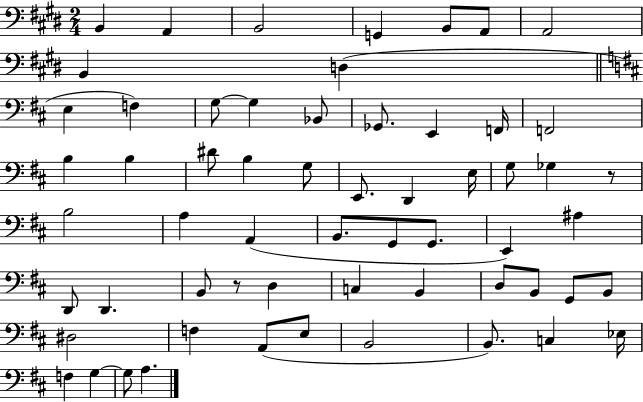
{
  \clef bass
  \numericTimeSignature
  \time 2/4
  \key e \major
  b,4 a,4 | b,2 | g,4 b,8 a,8 | a,2 | \break b,4 d4( | \bar "||" \break \key d \major e4 f4) | g8~ g4 bes,8 | ges,8. e,4 f,16 | f,2 | \break b4 b4 | dis'8 b4 g8 | e,8. d,4 e16 | g8 ges4 r8 | \break b2 | a4 a,4( | b,8. g,8 g,8. | e,4) ais4 | \break d,8 d,4. | b,8 r8 d4 | c4 b,4 | d8 b,8 g,8 b,8 | \break dis2 | f4 a,8( e8 | b,2 | b,8.) c4 ees16 | \break f4 g4~ | g8 a4. | \bar "|."
}